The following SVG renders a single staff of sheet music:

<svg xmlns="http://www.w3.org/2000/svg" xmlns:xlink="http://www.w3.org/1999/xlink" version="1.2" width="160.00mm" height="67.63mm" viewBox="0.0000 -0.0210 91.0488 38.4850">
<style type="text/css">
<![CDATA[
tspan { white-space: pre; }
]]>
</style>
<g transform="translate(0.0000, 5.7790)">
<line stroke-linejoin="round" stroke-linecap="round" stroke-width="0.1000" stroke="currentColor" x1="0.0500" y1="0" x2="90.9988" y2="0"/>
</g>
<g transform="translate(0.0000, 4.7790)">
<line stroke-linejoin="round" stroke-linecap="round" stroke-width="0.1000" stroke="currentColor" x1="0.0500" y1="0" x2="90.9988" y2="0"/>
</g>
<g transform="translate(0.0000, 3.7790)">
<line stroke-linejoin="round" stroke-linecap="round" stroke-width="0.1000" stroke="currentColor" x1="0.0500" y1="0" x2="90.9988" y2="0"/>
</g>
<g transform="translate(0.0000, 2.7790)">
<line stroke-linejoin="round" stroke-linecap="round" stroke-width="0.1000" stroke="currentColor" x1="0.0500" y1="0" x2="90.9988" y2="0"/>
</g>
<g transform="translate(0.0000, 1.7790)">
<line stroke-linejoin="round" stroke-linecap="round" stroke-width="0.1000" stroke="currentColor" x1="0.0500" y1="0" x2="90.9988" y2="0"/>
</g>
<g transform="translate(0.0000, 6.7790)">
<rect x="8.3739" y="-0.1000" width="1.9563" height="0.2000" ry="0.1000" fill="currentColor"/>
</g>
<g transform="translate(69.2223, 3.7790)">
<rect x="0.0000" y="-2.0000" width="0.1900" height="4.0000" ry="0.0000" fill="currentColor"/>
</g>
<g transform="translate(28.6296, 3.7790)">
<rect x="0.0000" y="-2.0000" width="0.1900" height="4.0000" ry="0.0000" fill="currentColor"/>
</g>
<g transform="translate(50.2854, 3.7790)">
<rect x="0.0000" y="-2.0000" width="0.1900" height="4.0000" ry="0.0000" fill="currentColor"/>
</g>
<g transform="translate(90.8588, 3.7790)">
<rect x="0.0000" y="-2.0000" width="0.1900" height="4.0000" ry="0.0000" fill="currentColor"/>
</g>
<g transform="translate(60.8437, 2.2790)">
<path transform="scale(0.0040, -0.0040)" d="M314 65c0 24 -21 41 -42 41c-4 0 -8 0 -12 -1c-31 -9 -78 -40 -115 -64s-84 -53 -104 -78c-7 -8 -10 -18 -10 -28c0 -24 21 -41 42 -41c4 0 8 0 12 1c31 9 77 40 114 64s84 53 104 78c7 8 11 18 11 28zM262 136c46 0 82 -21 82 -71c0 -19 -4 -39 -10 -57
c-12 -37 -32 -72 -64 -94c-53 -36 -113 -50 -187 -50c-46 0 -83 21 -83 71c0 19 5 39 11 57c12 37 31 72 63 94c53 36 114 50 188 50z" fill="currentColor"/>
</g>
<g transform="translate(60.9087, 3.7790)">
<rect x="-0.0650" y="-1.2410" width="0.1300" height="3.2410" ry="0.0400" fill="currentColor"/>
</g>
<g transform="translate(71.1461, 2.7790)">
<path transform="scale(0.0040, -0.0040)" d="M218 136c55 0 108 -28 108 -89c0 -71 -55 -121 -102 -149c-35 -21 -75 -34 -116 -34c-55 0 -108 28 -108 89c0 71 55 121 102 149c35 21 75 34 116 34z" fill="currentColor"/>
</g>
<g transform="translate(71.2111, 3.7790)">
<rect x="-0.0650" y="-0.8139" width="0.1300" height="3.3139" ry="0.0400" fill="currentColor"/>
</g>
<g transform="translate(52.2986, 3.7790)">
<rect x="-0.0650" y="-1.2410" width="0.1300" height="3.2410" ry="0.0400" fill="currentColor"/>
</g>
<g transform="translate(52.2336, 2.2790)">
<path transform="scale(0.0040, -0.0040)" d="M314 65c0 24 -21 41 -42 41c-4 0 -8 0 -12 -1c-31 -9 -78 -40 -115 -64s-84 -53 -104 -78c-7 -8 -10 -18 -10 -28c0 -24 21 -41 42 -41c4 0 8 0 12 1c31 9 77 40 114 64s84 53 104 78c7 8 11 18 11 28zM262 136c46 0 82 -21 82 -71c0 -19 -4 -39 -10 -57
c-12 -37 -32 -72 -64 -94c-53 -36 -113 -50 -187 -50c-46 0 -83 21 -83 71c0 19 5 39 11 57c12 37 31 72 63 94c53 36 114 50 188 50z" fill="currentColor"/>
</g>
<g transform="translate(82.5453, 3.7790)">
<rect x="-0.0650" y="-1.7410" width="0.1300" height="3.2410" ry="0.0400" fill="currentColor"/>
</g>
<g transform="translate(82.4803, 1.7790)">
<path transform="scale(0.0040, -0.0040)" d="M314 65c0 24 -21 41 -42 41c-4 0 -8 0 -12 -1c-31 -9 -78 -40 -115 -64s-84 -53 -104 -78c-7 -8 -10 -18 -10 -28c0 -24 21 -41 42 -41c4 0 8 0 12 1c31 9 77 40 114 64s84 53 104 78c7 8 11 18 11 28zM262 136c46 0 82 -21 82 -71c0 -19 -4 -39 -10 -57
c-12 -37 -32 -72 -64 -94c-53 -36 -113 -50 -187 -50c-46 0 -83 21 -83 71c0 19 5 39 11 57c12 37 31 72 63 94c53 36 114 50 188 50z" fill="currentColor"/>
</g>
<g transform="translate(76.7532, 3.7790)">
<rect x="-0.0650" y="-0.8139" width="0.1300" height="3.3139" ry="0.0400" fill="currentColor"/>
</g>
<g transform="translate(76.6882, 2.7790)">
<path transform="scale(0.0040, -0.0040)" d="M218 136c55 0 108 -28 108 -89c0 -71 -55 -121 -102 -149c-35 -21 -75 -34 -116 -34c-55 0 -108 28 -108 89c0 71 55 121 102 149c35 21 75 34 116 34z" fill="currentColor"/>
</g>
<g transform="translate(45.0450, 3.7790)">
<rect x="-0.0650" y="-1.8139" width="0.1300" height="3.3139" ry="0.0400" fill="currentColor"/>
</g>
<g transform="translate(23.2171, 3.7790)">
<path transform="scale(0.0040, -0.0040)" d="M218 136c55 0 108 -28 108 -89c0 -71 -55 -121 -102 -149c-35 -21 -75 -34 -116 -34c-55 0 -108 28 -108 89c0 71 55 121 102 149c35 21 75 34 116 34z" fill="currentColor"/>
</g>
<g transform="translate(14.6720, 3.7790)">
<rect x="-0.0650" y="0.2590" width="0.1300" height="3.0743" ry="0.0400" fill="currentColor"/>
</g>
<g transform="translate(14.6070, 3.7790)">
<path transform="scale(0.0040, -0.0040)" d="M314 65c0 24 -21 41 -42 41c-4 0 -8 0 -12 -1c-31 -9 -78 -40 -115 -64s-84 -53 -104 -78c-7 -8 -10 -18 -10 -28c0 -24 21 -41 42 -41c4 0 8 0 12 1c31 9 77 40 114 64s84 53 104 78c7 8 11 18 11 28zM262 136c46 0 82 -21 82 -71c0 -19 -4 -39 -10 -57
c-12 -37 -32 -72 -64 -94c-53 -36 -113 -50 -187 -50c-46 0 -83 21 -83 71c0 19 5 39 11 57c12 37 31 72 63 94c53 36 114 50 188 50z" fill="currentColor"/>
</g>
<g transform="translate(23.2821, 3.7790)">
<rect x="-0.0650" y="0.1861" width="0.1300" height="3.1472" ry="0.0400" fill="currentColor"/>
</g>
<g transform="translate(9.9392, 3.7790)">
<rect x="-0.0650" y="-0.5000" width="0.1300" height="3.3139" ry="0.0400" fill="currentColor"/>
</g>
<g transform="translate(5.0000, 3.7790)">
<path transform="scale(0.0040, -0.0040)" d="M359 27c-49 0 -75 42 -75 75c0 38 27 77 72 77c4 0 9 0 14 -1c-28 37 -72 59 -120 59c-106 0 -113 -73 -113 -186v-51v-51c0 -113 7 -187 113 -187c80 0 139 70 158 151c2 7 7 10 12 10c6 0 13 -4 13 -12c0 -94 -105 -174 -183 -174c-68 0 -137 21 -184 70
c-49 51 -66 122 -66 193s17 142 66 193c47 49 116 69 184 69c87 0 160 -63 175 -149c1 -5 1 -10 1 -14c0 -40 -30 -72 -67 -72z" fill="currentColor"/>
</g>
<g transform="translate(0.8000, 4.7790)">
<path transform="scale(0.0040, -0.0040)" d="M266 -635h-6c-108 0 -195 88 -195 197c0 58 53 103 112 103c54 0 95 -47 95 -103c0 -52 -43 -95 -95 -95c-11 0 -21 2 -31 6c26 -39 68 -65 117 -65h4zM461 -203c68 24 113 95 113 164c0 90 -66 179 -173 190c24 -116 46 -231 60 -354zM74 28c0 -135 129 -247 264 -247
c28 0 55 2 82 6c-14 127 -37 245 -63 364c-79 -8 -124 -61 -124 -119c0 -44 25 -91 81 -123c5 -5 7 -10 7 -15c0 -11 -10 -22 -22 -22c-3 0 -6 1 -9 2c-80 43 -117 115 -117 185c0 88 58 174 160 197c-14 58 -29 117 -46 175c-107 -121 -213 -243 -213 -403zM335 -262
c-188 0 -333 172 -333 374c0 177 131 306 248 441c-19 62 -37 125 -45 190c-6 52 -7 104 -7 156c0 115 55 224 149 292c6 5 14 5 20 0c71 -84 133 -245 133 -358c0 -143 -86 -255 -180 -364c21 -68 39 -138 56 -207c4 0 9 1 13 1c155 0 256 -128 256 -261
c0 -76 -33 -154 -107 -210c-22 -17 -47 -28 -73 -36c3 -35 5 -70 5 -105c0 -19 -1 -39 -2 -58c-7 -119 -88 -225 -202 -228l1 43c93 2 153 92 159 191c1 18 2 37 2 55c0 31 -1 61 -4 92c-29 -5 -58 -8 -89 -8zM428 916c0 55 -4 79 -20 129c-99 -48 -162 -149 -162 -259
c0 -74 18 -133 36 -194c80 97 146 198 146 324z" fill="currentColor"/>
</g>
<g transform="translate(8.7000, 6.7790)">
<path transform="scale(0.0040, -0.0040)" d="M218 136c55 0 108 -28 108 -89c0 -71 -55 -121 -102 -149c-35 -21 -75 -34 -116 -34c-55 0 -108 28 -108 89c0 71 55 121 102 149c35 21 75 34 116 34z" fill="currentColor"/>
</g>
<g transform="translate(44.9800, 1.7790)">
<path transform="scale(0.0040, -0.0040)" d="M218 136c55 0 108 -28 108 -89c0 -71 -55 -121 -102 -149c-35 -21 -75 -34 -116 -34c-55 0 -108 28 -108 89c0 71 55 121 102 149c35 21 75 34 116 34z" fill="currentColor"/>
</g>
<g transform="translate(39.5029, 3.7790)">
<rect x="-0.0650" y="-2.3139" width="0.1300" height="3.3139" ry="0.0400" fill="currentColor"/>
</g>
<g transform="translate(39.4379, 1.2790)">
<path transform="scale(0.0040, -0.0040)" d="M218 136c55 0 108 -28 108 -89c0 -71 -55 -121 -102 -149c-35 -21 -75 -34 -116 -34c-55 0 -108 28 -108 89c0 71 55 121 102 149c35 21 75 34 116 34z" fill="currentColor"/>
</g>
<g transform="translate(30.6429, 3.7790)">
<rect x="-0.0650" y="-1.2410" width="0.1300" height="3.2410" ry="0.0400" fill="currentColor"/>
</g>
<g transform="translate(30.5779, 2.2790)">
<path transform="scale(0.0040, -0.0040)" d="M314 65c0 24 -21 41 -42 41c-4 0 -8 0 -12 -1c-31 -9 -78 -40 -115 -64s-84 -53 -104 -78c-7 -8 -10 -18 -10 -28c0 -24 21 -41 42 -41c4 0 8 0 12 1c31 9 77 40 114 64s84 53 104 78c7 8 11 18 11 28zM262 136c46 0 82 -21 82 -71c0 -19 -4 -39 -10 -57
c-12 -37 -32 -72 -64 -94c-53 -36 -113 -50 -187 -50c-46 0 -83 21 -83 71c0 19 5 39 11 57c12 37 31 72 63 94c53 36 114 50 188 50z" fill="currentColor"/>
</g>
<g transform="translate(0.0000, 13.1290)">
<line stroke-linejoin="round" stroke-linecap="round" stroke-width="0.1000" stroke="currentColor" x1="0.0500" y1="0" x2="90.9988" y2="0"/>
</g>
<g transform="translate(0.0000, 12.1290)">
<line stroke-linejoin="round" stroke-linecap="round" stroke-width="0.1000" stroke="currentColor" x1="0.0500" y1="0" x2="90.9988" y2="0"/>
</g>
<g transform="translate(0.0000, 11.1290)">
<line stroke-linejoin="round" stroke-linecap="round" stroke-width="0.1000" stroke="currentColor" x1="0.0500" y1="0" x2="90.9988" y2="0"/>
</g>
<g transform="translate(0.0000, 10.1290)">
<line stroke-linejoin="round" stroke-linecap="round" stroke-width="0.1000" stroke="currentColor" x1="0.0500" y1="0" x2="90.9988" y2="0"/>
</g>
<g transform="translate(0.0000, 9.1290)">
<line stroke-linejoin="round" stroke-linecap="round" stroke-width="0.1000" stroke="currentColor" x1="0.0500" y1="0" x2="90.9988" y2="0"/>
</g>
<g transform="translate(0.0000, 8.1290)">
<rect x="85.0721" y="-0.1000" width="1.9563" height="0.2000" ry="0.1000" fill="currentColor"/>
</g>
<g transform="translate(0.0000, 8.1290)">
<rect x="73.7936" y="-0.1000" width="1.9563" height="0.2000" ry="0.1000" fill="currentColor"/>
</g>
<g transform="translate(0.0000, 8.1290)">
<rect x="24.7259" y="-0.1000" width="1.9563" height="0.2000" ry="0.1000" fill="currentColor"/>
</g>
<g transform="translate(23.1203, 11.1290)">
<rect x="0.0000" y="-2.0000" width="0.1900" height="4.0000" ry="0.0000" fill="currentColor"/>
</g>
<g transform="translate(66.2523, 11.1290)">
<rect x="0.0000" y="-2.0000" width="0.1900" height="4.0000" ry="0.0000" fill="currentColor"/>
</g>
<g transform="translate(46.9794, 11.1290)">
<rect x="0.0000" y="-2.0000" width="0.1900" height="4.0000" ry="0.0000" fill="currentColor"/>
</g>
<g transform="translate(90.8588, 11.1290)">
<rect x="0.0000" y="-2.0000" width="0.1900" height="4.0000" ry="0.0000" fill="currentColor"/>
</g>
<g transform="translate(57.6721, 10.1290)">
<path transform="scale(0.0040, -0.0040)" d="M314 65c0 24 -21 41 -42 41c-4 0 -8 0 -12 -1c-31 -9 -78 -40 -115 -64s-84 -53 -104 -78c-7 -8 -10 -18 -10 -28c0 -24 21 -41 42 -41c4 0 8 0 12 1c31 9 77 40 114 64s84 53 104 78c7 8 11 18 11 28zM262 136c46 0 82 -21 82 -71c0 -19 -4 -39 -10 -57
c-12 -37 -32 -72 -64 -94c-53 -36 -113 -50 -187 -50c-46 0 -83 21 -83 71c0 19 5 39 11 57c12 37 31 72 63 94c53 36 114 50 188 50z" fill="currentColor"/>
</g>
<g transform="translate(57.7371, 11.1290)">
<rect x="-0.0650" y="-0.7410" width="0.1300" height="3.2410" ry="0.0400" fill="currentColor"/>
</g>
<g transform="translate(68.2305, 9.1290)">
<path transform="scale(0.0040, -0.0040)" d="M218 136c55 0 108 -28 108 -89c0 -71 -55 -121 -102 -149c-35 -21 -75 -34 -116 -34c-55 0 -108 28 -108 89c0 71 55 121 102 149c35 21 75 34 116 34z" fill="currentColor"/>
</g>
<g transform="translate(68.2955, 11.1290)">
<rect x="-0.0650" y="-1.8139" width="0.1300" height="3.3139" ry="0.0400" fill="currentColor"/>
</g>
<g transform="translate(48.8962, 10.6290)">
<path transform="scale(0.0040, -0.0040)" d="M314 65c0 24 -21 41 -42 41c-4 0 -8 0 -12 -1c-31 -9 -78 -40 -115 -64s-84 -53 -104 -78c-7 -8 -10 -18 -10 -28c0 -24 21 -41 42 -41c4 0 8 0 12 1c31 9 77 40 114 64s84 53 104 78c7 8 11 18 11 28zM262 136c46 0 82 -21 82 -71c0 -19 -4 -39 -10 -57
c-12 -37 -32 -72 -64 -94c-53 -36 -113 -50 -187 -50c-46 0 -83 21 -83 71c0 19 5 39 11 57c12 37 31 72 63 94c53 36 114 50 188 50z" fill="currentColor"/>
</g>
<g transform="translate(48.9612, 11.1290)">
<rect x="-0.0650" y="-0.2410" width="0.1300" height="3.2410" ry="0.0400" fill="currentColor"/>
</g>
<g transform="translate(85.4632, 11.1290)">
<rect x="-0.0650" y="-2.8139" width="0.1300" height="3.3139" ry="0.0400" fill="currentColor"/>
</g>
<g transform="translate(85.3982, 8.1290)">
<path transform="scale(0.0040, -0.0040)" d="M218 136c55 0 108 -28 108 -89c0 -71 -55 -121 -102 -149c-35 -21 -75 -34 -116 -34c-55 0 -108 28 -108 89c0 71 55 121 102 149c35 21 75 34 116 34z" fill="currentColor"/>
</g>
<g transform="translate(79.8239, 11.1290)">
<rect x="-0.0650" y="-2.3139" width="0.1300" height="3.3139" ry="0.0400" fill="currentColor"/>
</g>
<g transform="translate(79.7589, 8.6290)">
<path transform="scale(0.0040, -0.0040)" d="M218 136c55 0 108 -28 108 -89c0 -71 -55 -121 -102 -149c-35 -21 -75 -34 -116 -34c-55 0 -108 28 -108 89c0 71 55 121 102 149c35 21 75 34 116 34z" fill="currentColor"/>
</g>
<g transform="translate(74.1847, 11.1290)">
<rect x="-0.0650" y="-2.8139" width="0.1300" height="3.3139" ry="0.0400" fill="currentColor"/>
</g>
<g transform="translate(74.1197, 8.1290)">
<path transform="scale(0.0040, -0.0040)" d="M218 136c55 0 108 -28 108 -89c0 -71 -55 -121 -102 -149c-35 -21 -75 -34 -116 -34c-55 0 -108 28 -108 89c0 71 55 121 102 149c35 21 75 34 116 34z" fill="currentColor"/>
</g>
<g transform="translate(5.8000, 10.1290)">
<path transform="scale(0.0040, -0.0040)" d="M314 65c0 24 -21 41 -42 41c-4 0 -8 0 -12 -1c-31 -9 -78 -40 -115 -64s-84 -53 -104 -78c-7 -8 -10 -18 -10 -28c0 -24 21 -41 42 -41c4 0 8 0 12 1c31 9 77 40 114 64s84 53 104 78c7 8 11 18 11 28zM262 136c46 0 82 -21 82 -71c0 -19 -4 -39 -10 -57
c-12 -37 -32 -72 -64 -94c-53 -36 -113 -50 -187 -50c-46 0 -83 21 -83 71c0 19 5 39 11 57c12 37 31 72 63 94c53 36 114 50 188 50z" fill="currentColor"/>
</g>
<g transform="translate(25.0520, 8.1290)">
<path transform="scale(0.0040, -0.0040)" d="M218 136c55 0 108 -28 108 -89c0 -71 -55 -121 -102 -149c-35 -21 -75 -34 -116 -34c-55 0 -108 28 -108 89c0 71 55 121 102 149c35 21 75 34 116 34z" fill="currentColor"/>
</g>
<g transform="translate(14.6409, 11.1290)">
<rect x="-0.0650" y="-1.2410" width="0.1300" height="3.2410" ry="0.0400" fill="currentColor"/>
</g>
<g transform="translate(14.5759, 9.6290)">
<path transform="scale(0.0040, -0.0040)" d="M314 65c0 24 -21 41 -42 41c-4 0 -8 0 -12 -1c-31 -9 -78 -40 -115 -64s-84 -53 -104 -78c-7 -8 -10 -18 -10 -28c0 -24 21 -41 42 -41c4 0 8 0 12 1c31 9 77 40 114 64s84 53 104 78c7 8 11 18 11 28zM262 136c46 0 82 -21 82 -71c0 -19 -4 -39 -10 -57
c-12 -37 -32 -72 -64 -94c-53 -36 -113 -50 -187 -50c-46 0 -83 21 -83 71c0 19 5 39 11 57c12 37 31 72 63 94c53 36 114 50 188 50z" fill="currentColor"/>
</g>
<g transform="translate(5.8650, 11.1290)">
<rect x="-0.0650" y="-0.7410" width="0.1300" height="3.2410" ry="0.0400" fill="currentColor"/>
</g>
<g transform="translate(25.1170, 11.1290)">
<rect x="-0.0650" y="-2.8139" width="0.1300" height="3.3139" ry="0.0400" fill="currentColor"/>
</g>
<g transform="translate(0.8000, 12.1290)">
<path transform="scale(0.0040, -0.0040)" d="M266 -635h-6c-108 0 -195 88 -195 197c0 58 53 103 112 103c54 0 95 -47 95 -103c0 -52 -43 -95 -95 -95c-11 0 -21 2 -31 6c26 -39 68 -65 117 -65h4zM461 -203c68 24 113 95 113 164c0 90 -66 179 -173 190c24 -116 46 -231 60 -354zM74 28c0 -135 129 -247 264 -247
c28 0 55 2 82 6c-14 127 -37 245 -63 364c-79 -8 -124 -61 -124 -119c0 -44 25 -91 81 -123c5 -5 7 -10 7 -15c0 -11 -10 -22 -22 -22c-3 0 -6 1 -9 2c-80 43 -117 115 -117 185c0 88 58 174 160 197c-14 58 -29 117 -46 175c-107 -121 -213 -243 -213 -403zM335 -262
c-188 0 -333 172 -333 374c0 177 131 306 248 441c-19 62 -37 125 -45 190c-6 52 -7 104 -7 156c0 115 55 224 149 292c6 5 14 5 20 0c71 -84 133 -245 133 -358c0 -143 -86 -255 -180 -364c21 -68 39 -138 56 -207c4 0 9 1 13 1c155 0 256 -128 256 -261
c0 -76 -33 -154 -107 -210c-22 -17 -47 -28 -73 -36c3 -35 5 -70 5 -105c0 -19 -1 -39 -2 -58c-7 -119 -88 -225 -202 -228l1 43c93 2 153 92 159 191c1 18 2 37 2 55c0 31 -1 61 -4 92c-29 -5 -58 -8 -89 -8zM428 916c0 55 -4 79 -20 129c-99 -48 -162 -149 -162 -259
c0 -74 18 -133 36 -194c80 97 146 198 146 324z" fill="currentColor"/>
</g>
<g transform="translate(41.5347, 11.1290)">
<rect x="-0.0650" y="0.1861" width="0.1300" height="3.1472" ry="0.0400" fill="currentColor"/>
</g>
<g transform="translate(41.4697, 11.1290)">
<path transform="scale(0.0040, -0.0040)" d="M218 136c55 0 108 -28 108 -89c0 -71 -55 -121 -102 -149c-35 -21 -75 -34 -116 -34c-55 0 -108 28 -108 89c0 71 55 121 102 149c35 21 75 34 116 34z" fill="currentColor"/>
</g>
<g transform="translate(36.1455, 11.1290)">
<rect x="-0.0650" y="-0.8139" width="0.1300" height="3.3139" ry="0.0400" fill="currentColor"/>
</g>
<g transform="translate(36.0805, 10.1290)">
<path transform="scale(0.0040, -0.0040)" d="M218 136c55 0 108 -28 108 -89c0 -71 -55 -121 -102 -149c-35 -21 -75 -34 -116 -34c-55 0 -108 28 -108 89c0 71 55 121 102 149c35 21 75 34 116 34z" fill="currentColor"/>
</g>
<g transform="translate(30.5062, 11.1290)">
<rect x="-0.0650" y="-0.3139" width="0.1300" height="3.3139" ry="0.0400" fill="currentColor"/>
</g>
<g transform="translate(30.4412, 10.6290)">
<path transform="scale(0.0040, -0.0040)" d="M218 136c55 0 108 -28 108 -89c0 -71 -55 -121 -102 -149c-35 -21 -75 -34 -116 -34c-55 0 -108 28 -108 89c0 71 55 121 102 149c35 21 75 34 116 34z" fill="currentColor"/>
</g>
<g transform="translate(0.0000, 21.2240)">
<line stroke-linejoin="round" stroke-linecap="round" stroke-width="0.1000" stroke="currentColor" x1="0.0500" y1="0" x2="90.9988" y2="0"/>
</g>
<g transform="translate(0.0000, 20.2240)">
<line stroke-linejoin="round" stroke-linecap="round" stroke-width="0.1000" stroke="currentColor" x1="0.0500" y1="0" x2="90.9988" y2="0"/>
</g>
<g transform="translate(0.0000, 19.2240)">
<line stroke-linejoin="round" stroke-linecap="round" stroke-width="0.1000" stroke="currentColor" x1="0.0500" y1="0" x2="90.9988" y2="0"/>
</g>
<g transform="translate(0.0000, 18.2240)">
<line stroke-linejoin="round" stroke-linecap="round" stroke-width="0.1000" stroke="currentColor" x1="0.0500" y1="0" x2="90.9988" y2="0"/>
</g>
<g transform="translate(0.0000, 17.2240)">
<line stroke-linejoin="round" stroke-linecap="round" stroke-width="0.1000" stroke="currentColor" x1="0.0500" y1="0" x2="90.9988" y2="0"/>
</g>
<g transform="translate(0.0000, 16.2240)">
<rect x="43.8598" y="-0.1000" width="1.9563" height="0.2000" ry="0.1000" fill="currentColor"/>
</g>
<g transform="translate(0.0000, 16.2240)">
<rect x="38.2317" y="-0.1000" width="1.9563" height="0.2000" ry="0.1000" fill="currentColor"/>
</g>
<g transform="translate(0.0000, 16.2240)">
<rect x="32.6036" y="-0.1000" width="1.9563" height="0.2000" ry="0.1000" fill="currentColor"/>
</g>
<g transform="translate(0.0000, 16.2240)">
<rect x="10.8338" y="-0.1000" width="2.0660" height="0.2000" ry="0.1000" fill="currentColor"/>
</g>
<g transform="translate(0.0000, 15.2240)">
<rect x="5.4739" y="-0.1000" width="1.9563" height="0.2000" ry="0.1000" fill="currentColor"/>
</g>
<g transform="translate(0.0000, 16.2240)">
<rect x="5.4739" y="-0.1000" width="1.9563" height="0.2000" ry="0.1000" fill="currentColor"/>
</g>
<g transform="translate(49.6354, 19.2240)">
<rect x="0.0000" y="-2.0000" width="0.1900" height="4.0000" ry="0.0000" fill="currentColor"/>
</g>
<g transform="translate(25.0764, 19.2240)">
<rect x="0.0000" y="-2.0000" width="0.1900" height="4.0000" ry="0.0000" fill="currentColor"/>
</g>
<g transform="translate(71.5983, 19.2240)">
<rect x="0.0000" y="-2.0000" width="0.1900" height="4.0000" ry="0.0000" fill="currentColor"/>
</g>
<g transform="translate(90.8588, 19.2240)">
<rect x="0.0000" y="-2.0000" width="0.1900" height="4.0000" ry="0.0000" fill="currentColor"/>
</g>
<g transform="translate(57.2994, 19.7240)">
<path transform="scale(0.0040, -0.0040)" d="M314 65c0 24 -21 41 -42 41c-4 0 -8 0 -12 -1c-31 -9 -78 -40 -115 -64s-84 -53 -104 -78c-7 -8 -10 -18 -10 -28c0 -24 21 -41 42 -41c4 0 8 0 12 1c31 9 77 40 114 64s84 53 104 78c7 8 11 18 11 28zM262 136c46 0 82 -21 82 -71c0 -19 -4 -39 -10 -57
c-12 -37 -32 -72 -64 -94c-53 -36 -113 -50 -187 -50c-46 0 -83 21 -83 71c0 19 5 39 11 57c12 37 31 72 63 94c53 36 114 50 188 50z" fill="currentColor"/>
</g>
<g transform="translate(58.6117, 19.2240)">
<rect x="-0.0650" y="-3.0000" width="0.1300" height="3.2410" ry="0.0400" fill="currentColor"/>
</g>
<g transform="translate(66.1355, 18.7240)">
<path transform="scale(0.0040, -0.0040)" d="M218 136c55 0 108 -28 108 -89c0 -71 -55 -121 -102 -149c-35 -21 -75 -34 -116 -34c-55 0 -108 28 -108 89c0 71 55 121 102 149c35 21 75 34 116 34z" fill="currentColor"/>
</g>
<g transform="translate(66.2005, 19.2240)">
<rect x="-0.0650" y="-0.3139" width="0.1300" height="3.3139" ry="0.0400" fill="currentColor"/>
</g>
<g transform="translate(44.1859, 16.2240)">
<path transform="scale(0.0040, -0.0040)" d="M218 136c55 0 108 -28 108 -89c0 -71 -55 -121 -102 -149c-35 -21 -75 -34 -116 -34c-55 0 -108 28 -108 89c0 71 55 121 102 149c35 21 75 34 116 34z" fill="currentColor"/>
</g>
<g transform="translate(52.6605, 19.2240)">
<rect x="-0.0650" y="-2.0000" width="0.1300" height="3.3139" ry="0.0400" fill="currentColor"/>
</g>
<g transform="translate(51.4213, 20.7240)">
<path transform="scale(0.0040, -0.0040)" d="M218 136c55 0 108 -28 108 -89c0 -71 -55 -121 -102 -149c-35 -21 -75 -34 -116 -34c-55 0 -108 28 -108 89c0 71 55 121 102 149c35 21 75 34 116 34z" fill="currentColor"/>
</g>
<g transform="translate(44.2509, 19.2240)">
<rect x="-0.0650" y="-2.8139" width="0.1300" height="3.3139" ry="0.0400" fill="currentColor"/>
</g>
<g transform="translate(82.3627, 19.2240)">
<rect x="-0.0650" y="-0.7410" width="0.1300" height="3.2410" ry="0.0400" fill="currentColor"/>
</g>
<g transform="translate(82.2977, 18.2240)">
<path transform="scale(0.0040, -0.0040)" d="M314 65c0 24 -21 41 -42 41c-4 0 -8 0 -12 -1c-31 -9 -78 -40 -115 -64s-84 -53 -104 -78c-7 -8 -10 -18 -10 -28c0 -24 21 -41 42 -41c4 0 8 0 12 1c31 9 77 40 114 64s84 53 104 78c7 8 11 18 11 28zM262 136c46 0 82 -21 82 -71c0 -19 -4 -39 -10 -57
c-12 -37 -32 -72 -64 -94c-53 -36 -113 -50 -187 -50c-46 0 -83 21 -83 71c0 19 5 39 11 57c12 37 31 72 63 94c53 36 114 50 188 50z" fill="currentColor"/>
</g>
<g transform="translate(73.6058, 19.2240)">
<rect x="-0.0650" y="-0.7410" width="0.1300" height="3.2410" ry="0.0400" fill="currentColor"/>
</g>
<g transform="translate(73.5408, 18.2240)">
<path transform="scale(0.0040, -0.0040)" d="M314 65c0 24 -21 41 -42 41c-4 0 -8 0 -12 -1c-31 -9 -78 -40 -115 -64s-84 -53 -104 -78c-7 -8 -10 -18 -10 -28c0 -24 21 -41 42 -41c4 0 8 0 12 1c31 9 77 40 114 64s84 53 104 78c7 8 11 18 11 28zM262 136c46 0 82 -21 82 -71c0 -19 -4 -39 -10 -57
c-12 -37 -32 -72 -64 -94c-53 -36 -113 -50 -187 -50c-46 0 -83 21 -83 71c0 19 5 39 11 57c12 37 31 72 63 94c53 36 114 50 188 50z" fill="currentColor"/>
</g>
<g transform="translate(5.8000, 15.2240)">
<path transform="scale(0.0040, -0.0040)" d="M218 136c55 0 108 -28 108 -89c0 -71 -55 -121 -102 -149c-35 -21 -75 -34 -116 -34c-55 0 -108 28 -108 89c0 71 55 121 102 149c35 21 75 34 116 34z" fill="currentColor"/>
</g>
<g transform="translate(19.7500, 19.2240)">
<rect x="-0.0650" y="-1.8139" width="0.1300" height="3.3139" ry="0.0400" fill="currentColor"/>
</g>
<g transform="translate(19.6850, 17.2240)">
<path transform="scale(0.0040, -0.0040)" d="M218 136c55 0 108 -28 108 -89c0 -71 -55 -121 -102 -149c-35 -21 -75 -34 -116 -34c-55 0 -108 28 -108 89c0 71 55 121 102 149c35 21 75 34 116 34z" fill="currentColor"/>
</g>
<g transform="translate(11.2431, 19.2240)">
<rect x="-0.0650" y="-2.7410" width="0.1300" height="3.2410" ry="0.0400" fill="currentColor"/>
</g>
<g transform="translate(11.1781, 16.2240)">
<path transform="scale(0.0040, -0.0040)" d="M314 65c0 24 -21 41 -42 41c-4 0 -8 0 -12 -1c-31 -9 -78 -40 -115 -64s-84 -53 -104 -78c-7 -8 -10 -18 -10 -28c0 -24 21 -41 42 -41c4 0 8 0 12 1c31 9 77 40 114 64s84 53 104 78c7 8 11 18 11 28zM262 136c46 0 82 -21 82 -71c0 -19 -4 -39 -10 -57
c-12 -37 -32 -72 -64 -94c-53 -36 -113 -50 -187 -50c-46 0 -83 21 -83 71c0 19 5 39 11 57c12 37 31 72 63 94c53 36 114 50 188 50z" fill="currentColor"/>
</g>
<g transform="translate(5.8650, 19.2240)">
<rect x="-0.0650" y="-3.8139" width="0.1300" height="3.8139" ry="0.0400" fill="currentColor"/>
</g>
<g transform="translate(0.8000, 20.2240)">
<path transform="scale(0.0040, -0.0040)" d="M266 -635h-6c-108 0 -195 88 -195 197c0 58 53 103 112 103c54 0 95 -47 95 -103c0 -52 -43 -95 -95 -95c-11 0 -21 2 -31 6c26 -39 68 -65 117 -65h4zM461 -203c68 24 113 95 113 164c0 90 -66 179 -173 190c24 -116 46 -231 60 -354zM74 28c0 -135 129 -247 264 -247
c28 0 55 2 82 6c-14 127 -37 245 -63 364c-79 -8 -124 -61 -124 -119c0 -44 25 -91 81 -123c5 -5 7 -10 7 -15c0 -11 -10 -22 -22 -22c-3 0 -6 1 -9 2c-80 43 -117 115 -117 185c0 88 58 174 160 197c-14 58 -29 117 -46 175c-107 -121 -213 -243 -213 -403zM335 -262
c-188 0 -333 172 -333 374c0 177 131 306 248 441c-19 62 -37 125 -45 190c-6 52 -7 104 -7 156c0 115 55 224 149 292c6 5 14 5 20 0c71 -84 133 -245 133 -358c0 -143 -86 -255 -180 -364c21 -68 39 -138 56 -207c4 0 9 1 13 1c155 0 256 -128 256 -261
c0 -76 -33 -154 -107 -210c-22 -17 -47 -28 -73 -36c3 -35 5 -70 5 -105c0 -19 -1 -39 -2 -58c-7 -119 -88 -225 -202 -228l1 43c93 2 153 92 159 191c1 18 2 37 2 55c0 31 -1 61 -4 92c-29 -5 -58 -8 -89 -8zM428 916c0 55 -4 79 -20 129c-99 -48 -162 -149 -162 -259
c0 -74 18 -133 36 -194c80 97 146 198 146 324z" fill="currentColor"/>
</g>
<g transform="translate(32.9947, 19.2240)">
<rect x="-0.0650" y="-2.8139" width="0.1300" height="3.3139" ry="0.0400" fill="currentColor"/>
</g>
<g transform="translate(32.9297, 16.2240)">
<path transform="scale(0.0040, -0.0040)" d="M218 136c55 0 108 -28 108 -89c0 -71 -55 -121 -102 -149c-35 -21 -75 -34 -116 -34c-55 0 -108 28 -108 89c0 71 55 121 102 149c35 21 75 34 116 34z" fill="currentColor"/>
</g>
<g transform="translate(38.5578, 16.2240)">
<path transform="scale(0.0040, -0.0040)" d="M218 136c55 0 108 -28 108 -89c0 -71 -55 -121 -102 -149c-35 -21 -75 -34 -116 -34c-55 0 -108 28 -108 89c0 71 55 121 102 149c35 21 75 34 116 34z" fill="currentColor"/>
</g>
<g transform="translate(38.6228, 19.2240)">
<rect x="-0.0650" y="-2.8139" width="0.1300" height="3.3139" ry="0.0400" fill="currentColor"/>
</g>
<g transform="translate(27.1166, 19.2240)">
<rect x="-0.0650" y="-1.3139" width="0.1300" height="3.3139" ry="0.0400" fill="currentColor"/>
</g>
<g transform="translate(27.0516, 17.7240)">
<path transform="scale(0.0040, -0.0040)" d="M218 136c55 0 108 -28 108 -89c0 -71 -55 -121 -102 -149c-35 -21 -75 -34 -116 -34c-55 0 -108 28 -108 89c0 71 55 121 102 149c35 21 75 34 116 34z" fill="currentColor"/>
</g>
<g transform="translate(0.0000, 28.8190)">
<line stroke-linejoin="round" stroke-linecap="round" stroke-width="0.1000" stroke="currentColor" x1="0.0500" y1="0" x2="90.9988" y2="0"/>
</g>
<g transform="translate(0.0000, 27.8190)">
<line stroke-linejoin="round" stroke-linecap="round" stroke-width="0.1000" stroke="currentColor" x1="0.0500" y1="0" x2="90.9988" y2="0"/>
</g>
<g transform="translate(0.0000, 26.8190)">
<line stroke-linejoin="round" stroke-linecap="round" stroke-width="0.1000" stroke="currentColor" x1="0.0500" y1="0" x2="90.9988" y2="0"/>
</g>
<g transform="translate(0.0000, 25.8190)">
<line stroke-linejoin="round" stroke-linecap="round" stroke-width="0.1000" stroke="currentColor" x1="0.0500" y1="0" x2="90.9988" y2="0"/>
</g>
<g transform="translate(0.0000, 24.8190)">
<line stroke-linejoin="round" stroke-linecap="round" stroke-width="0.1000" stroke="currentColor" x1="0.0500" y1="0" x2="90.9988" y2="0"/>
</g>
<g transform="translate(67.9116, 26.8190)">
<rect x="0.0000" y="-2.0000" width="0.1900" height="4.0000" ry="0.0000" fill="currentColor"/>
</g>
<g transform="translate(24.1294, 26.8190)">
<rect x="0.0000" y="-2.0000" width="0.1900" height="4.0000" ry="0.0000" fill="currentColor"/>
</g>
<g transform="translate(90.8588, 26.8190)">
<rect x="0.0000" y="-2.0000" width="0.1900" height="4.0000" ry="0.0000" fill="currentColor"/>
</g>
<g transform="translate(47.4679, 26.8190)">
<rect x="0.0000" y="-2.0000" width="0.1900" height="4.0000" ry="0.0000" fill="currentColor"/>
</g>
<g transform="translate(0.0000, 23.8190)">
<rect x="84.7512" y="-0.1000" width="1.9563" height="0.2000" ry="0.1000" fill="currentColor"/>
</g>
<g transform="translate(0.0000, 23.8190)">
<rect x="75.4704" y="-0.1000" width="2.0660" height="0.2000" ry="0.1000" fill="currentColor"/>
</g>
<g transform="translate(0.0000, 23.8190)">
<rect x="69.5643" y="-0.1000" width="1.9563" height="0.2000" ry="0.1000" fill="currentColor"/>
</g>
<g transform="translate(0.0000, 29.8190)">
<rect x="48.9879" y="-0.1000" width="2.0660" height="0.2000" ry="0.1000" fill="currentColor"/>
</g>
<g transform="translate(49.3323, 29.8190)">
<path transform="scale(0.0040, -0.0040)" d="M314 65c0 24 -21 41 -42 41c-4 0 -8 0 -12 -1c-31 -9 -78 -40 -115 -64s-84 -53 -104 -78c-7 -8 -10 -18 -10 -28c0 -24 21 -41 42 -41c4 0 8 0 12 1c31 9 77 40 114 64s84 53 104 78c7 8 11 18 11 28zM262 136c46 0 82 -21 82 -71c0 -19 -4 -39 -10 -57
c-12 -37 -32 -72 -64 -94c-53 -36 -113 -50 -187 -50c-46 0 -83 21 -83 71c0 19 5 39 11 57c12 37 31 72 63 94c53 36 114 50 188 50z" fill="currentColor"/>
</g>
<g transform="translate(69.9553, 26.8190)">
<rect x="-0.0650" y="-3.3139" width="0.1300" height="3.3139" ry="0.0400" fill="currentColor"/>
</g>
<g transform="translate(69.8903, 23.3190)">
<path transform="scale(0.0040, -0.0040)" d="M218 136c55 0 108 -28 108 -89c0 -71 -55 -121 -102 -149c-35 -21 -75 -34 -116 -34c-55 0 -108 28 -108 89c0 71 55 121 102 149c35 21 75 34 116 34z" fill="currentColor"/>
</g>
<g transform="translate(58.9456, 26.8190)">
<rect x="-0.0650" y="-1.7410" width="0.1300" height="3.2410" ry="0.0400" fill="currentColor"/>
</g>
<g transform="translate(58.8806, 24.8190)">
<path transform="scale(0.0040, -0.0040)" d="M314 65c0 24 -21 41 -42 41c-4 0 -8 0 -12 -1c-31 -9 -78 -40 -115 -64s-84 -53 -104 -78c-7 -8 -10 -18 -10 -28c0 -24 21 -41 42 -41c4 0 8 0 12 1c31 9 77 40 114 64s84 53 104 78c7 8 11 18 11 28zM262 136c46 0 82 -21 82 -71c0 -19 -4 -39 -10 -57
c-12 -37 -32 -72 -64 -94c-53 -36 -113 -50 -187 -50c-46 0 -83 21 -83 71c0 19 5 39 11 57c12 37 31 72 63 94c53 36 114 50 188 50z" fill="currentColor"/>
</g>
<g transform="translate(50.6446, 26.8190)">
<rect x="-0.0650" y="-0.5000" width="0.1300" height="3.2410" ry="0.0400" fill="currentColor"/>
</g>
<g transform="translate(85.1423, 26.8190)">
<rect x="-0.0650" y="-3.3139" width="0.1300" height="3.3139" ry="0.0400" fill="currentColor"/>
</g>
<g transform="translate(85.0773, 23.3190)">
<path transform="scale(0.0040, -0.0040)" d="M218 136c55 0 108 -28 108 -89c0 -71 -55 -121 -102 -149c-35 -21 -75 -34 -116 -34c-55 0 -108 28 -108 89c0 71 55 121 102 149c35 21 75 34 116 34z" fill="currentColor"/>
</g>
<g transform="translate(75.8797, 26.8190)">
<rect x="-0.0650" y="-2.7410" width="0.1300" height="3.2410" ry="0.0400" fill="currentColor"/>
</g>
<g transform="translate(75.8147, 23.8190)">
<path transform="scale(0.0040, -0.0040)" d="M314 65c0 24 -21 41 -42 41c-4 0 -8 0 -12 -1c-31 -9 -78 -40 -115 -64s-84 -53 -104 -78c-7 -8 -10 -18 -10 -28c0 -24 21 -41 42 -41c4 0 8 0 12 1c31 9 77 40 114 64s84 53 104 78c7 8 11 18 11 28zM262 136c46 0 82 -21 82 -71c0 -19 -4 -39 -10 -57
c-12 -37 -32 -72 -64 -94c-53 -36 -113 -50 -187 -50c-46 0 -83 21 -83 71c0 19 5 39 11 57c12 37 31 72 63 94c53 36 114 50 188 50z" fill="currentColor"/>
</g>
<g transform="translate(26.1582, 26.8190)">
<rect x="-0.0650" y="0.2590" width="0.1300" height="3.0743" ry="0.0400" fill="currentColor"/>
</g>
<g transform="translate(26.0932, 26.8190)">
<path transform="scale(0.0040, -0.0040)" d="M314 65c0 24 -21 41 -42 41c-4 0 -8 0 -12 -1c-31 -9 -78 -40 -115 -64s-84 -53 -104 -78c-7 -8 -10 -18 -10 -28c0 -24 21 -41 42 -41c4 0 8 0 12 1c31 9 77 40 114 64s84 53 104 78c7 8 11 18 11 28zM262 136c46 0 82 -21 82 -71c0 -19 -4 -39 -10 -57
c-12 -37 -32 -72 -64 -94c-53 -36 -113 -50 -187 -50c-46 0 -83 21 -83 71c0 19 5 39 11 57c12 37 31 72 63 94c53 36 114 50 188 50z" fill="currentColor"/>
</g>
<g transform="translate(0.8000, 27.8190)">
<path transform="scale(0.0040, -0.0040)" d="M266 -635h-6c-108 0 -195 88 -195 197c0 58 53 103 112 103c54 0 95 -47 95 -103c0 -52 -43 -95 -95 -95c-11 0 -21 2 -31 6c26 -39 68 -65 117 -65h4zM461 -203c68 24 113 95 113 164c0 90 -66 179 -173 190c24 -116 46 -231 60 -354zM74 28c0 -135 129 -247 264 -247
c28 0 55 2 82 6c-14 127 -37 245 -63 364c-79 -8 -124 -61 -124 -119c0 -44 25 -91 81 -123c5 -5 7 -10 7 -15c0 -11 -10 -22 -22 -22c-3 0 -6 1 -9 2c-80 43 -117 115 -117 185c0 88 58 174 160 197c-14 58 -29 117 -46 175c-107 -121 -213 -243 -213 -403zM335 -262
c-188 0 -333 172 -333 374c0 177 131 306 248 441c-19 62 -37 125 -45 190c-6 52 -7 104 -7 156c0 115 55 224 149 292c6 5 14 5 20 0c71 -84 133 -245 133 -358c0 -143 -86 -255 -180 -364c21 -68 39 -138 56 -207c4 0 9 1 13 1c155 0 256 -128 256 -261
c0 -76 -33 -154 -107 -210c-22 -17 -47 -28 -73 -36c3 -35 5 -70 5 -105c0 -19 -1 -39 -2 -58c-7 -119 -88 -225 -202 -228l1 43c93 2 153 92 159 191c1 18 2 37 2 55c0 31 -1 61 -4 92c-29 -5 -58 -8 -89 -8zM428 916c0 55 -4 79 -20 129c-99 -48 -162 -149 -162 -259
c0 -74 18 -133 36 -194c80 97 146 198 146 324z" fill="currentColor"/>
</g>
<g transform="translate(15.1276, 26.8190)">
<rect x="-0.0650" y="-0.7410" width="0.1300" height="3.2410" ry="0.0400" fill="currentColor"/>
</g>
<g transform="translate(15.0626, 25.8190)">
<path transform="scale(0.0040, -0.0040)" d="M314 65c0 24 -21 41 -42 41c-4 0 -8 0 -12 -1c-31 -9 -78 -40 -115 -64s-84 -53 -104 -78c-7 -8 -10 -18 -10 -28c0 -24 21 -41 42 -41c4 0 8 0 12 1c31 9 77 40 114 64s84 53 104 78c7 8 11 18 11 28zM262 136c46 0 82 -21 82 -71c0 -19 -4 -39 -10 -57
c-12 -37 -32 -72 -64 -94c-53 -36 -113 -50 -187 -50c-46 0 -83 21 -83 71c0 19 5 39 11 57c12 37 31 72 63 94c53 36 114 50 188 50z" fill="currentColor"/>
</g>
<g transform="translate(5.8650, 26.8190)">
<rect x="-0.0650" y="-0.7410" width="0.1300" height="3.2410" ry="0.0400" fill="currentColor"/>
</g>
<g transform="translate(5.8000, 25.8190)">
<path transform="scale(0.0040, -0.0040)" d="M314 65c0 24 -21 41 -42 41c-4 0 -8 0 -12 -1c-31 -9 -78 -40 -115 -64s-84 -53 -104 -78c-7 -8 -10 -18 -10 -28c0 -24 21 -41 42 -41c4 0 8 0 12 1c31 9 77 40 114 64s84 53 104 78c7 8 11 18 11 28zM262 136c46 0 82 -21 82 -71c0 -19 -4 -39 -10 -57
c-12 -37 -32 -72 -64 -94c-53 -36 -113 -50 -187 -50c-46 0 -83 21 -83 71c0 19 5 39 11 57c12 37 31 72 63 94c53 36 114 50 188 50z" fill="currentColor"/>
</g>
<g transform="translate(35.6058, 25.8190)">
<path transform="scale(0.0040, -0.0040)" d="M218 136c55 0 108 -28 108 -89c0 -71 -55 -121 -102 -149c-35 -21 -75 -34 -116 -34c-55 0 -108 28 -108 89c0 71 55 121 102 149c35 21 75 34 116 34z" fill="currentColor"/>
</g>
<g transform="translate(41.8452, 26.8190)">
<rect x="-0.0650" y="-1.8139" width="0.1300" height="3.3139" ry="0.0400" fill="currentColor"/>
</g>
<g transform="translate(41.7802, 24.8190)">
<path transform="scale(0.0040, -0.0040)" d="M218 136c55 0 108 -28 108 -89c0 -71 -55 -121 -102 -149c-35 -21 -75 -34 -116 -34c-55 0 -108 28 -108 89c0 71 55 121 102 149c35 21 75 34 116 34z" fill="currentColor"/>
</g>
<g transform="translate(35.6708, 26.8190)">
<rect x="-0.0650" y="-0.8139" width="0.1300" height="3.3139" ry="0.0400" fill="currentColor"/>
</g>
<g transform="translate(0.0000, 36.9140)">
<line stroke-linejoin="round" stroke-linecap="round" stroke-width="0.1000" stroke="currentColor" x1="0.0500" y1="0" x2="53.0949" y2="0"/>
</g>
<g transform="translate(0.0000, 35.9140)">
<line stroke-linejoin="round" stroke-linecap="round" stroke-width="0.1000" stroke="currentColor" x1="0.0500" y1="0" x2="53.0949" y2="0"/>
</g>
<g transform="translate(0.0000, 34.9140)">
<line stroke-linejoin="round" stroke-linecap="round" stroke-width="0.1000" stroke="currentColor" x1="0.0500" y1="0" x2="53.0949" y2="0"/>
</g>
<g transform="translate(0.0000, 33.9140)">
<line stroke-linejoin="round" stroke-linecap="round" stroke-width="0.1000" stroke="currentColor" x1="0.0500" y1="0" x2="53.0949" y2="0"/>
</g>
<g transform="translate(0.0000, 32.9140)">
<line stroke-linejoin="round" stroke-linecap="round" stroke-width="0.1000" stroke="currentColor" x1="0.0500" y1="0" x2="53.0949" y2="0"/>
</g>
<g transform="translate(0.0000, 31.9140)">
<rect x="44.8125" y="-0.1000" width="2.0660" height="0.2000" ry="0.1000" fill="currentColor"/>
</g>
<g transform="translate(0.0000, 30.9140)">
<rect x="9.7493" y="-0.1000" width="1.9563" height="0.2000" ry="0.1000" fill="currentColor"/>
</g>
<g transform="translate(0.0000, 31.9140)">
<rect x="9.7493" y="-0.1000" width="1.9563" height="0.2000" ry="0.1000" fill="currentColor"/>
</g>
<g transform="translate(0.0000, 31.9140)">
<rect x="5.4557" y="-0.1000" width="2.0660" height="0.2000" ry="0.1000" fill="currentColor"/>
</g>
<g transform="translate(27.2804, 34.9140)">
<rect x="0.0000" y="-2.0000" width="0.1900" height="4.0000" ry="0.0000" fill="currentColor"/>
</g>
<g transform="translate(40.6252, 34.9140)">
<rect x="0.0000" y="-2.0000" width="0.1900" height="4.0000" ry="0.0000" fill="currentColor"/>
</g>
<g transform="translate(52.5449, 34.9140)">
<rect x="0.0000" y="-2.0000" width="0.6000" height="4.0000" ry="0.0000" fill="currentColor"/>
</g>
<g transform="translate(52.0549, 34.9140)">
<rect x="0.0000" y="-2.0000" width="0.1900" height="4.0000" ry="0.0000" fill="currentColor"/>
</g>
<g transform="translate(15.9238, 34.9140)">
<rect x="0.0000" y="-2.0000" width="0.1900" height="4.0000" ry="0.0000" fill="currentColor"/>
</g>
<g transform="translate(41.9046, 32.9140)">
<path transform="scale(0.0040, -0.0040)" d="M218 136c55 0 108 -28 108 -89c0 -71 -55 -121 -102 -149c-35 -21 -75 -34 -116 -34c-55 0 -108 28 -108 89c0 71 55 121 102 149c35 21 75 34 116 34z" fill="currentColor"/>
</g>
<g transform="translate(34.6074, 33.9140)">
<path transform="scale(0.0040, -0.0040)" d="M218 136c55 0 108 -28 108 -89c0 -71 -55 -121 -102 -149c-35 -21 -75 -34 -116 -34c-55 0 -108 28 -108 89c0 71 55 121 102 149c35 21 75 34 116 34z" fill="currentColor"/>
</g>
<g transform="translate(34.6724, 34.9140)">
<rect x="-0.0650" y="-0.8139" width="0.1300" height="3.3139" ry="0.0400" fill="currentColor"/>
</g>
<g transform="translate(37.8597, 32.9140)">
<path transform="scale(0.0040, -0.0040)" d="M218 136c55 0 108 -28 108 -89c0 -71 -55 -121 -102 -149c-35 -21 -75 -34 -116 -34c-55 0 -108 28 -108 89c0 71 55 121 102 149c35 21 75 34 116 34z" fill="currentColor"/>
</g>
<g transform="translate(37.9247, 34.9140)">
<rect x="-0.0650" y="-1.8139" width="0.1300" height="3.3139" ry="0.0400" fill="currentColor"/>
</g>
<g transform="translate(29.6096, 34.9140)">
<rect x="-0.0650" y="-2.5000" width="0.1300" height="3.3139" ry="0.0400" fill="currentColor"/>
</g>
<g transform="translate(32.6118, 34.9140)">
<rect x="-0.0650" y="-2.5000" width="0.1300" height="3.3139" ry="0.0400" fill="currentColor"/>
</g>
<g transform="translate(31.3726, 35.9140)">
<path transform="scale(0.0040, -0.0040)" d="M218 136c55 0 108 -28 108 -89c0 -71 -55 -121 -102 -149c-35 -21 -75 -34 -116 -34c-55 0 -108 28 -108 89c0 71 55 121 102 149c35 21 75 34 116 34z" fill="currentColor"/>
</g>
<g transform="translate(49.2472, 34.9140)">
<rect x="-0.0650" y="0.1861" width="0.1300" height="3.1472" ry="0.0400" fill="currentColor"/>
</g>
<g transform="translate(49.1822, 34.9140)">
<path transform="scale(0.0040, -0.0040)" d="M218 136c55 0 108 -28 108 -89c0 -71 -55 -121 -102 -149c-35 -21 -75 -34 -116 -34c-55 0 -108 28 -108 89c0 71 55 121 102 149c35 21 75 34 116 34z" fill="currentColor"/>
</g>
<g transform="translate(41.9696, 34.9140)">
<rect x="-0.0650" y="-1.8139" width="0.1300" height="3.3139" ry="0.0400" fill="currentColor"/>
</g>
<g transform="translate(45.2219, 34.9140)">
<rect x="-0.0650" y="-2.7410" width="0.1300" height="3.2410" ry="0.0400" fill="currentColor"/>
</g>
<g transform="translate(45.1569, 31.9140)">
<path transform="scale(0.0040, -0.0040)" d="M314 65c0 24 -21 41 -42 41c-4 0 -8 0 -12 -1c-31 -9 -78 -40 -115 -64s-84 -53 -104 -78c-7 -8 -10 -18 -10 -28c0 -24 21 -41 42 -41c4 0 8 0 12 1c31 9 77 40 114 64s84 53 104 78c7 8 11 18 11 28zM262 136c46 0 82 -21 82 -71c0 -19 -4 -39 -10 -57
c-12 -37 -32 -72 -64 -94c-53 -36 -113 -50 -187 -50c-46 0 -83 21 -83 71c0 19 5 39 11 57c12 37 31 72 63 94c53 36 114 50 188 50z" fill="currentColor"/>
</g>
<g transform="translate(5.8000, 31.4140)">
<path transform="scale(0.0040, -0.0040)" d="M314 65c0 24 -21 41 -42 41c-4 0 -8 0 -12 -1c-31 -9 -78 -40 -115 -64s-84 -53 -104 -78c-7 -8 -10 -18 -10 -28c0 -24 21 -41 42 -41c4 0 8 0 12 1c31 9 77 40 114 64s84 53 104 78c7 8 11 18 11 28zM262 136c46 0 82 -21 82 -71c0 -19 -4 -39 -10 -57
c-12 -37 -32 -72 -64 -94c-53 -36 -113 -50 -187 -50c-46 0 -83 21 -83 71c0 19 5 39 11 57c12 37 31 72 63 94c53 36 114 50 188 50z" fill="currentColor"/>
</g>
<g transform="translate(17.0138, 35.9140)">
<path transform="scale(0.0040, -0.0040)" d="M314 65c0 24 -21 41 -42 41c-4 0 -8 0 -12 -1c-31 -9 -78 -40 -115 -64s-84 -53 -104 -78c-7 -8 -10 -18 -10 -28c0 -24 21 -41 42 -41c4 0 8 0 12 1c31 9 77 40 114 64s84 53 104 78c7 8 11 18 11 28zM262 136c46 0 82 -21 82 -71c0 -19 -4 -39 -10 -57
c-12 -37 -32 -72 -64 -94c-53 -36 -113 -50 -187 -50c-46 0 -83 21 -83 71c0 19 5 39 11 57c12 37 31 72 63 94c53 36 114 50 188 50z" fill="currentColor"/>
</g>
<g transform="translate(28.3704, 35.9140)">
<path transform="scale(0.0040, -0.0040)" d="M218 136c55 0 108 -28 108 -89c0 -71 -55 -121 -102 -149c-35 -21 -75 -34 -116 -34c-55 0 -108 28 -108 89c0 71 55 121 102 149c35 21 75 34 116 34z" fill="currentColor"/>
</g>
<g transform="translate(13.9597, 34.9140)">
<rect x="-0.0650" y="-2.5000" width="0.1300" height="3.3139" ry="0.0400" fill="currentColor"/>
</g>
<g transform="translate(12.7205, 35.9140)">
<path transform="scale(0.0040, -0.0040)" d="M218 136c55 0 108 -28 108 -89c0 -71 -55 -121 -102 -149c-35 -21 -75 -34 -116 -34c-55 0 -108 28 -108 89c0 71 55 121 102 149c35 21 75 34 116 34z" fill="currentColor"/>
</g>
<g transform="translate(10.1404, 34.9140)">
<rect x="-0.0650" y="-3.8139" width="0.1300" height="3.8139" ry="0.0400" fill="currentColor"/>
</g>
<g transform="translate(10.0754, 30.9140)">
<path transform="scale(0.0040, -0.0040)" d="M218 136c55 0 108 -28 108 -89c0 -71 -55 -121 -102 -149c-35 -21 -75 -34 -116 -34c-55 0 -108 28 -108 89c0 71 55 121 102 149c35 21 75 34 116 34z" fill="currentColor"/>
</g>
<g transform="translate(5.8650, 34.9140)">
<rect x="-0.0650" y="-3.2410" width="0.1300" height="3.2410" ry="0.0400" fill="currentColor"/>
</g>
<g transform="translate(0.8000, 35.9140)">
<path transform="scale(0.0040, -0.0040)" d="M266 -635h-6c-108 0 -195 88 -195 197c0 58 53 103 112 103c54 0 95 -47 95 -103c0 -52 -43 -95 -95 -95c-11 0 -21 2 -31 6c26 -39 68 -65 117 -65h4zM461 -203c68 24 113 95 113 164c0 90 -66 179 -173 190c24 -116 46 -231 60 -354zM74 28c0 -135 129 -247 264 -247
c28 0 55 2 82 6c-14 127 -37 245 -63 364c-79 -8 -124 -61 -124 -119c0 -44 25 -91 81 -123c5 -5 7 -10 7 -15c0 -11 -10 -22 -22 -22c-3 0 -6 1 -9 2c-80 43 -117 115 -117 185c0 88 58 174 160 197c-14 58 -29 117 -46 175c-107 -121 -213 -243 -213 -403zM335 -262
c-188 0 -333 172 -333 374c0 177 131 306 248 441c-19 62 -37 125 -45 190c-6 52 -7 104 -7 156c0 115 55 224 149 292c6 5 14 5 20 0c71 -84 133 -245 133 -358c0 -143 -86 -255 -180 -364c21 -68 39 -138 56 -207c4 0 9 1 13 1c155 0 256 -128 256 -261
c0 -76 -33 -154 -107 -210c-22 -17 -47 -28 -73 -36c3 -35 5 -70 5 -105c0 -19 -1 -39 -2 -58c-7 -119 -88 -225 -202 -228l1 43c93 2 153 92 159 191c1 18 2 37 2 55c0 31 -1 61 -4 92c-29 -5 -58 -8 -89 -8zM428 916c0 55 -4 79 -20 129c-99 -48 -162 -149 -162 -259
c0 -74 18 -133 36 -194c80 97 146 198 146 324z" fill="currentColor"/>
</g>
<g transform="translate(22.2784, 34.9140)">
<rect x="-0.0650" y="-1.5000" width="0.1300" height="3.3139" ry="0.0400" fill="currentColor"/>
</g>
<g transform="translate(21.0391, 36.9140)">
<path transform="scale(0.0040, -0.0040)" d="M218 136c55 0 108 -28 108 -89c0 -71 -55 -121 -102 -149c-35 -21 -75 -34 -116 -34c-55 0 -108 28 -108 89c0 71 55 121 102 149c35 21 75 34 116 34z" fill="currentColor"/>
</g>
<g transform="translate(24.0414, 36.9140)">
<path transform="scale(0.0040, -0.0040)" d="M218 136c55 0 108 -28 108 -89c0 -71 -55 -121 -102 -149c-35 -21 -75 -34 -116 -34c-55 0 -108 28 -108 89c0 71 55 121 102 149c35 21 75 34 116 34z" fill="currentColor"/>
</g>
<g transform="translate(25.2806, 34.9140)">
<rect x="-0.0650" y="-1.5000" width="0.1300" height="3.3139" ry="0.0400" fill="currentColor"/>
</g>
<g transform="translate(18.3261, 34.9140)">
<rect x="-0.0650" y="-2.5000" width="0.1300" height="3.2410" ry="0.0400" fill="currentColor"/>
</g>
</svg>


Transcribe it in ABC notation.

X:1
T:
M:C
L:1/8
K:C
C2 B4 B2 | e4 g2 f2 | e4 e4 | d2 d2 f4 |
d4 e4 | a2 c2 d2 B2 | c4 d4 | f2 a2 g2 a2 |
c'2 a4 f2 | e2 a2 a2 a2 | F2 A4 c2 | d4 d4 |
d4 d4 | B4 d2 f2 | C4 f4 | b2 a4 b2 |
b4 c'2 G2 | G4 E2 E2 | G2 G2 d2 f2 | f2 a4 B2 |]